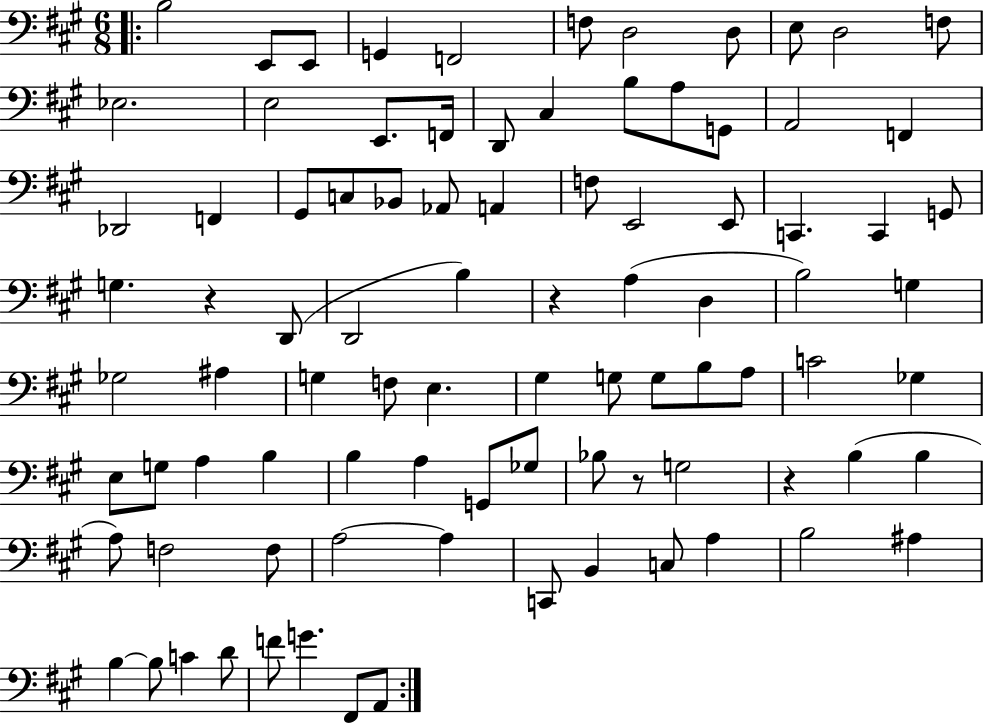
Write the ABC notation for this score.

X:1
T:
M:6/8
L:1/8
K:A clef=bass
|: B,4 E,, E,, | =G,,2 =F,,4 | =F, D,4 D, | E, D,4 =F, |
_E,6 | E,4 E,,3/2 =F,,/2 | D,, C,2 B, A, =G,, | A,,4 =F,,2 |
_D,,4 =F,,2 | G,, =C, _B,, _A,, =A,,2 | =F, E,,4 E,, | =C,,3 =C,,2 =G,, |
=G,3 z2 (D,, | D,,4 B,2) | z2 (A,2 D,2 | B,4) =G,2 |
_G,4 ^A,2 | =G,2 =F, E,3 | G,2 =G, =G, B, A, | =C4 _G,2 |
E, =G, A,2 B,2 | B,2 A,2 =G,, _G, | _B, z =G,4 | z2 (B,2 B,2 |
A,) =F,4 =F, | A,4- A,2 | =C,, B,,2 =C, A,2 | B,4 ^A,2 |
B,2- B, =C2 D | =F =G3 ^F,, A,, :|